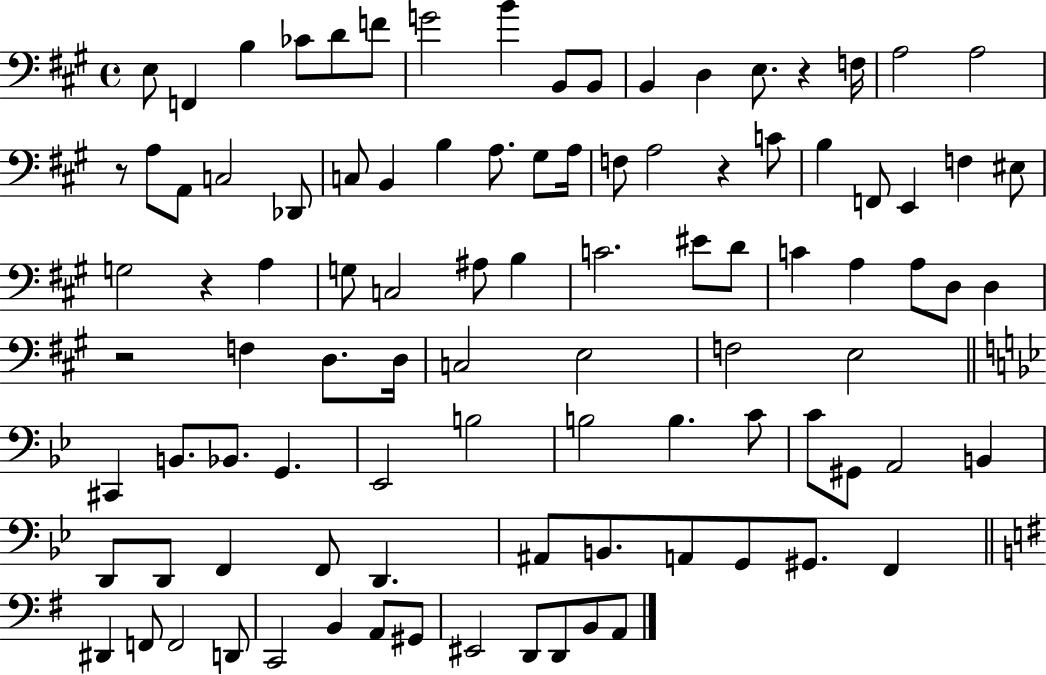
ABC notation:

X:1
T:
M:C
L:1/8
K:A clef=bass
E, =F,,2 B,2 _C D =F | =G4 B2 B,, B,, | B,,2 D,2 E,3/2 z2 =F,/2 | A,4 A,4 |
z A, A,, =C,4 _D,, | =C, B,,2 B,2 A,3/2 G, A,/2 | =F, A,4 z2 =C | B,2 =F,, E,,2 =F,2 ^E, |
=G,4 z2 A,2 | =G, =C,4 ^A, B,2 | =C6 ^E D | =C2 A,2 A, D, D,2 |
z4 =F,2 D,3/2 D,/2 | =C,4 E,4 | =F,4 E,4 ||
K:Bb clef=bass
^C,,2 =B,,3/2 _B,,3/2 G,,3 | E,,4 =B,4 | =B,4 =B,3 C | C ^G,, A,,4 =B,,2 |
D,, D,, F,,2 F,, D,,3 | ^A,, =B,,3/2 =A,, G,, ^G,,3/2 F,,2 ||
K:G clef=bass
^D,,2 =F,, =F,,4 =D,, | C,,4 B,,2 A,, ^G,, | ^E,,4 D,, D,, B,, A,, |]